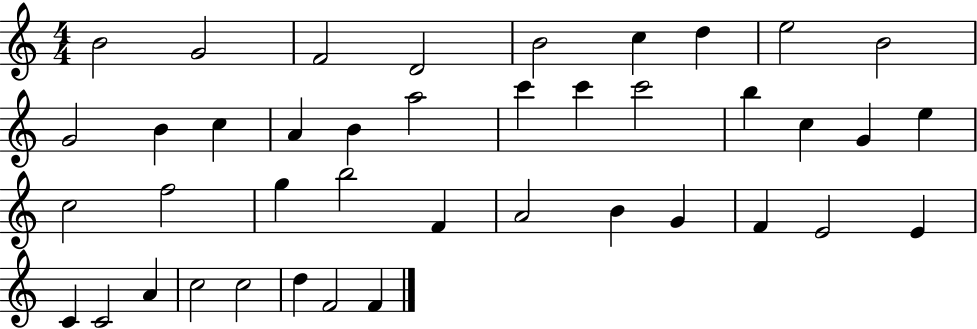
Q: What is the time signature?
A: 4/4